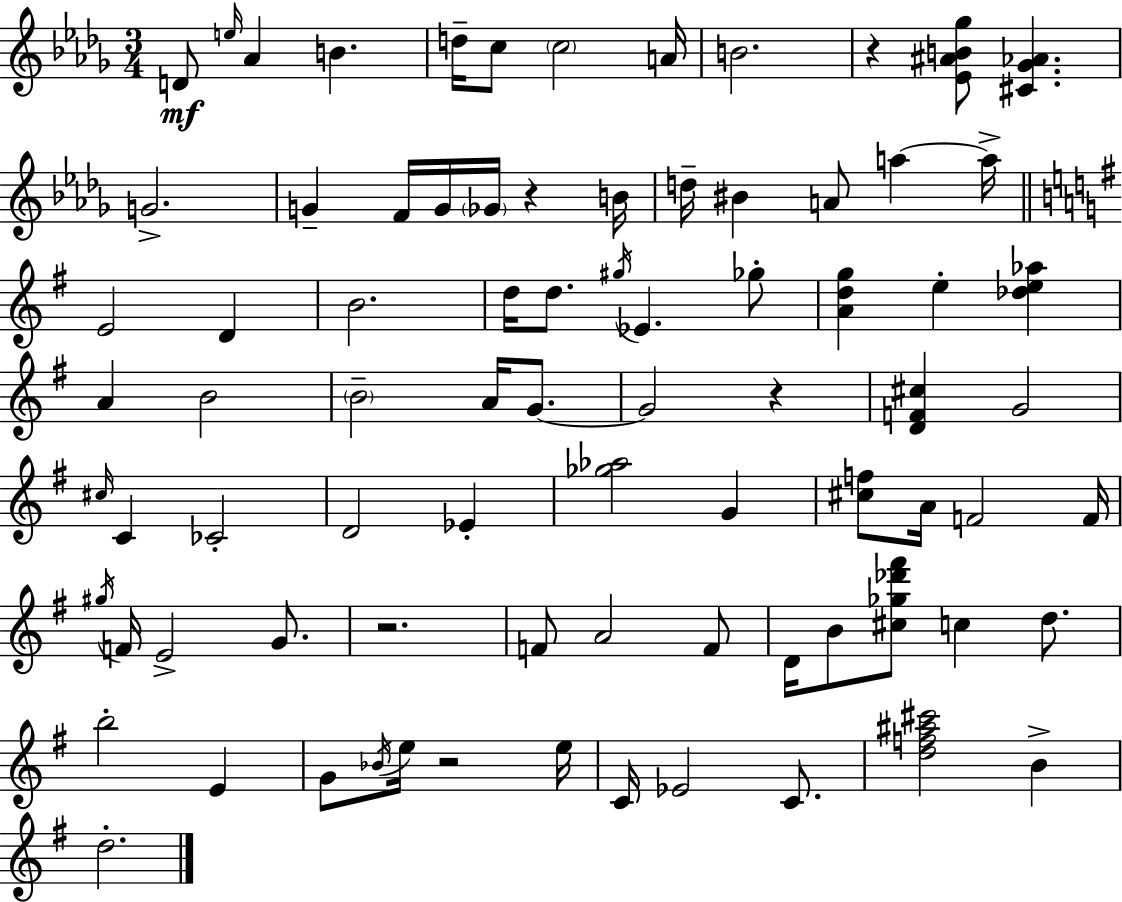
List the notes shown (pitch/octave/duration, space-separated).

D4/e {E5/s} Ab4/q B4/q. D5/s C5/e C5/h A4/s B4/h. R/q [Eb4,A#4,B4,Gb5]/e [C#4,Gb4,Ab4]/q. G4/h. G4/q F4/s G4/s Gb4/s R/q B4/s D5/s B#4/q A4/e A5/q A5/s E4/h D4/q B4/h. D5/s D5/e. {G#5/s} Eb4/q. Gb5/e [A4,D5,G5]/q E5/q [Db5,E5,Ab5]/q A4/q B4/h B4/h A4/s G4/e. G4/h R/q [D4,F4,C#5]/q G4/h {C#5/s} C4/q Cb4/h D4/h Eb4/q [Gb5,Ab5]/h G4/q [C#5,F5]/e A4/s F4/h F4/s {G#5/s} F4/s E4/h G4/e. R/h. F4/e A4/h F4/e D4/s B4/e [C#5,Gb5,Db6,F#6]/e C5/q D5/e. B5/h E4/q G4/e {Bb4/s} E5/s R/h E5/s C4/s Eb4/h C4/e. [D5,F5,A#5,C#6]/h B4/q D5/h.